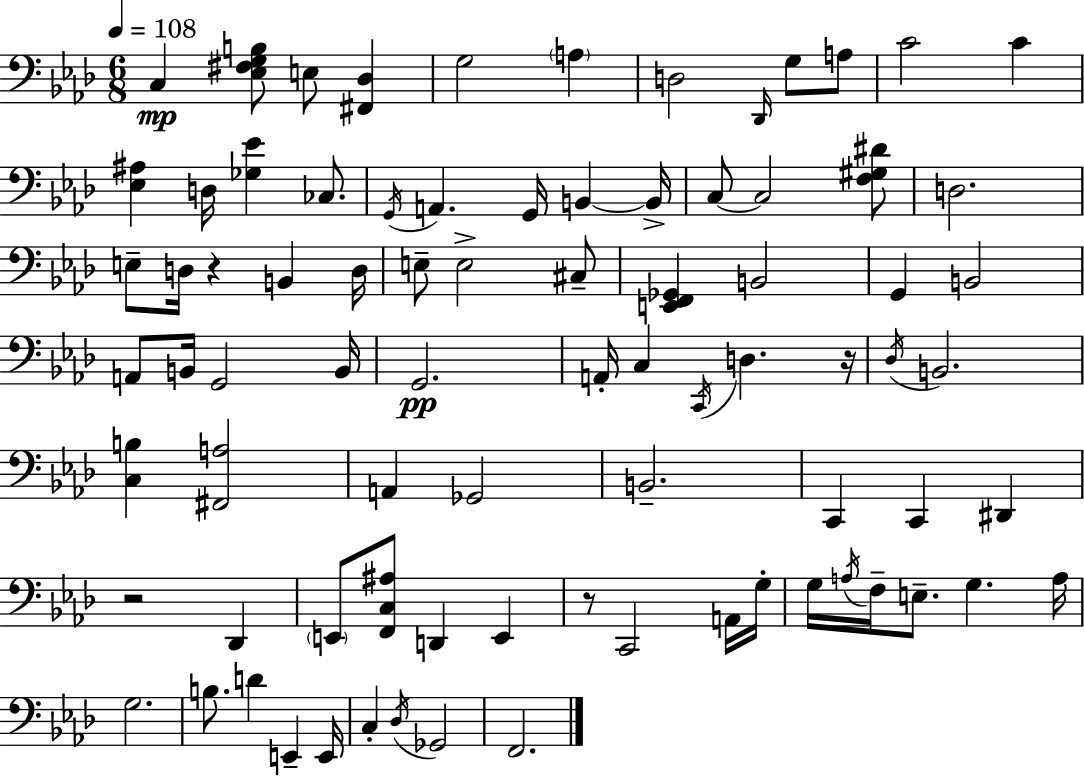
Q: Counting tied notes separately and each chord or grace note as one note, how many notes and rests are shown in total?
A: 82